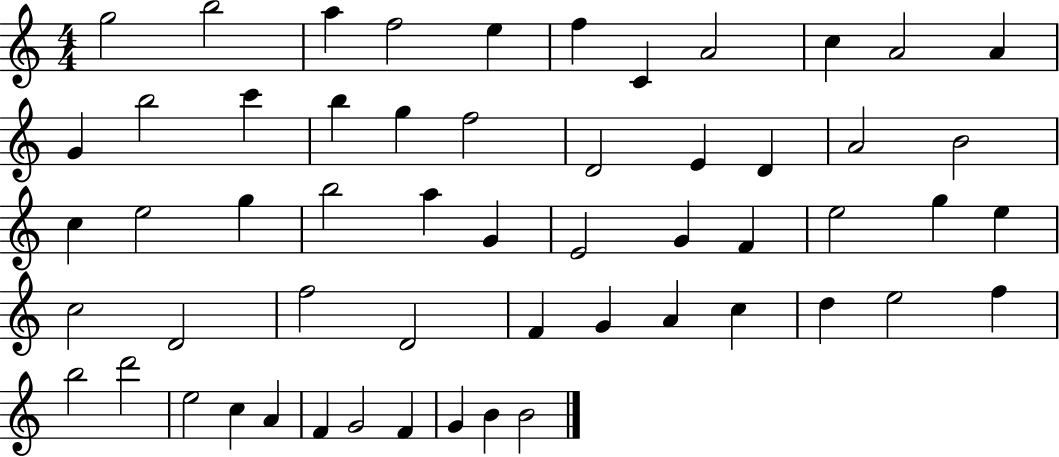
X:1
T:
M:4/4
L:1/8
K:C
g4 b4 | a2 f4 e2 | f2 C2 A4 | c2 A4 A2 |
G2 b4 c'2 | b2 g2 f4 | D4 E2 D2 | A4 B4 |
c2 e4 g2 | b4 a2 G2 | E4 G2 F2 | e4 g2 e2 |
c4 D4 | f4 D4 | F2 G2 A2 c2 | d2 e4 f2 |
b4 d'4 | e4 c2 A2 | F2 G4 F2 | G2 B2 B4 |]